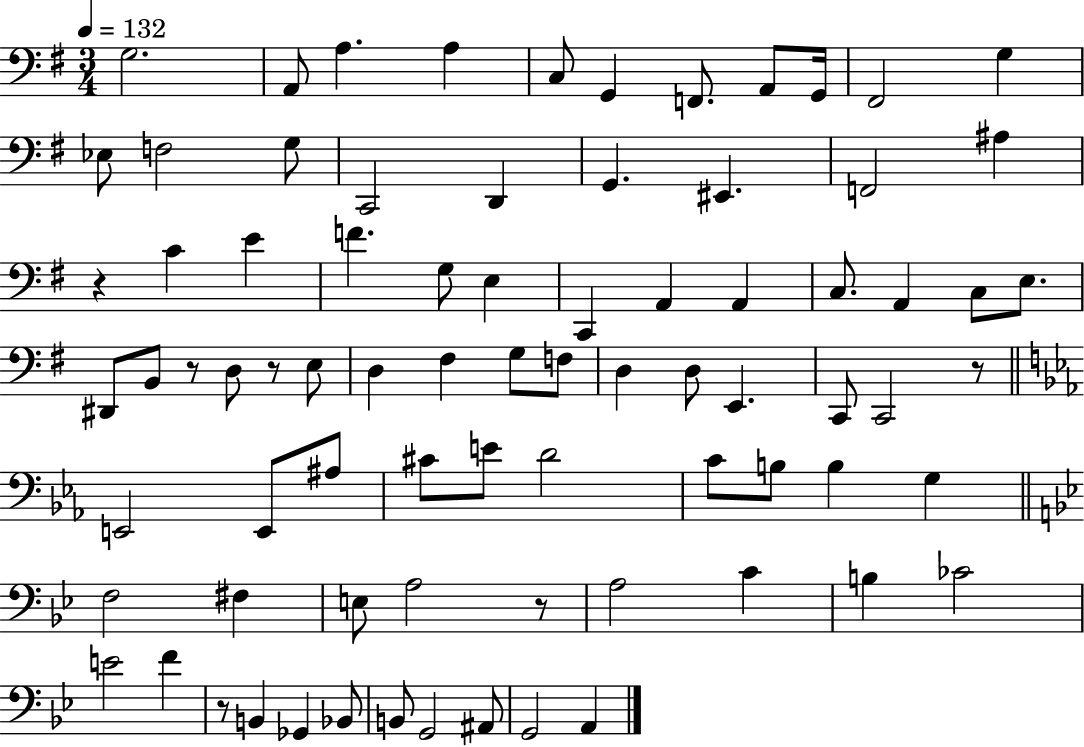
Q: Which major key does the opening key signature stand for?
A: G major